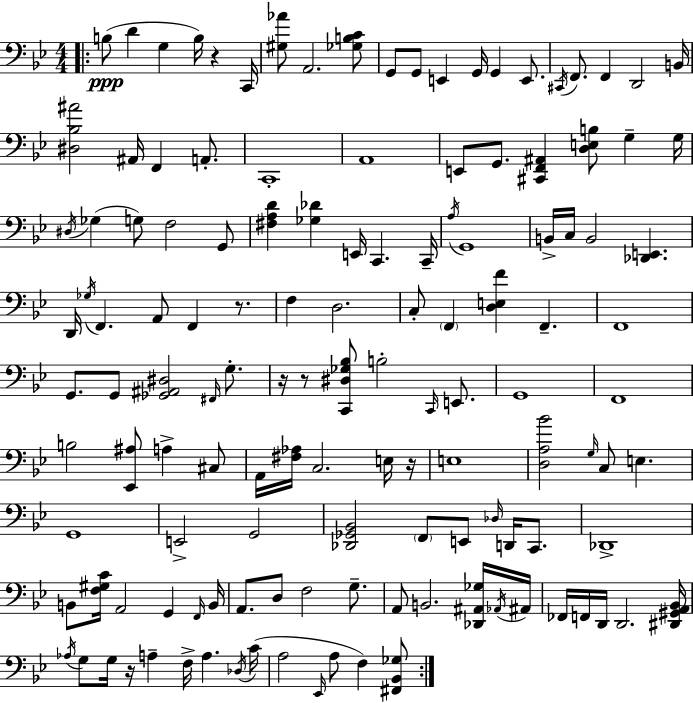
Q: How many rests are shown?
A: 6